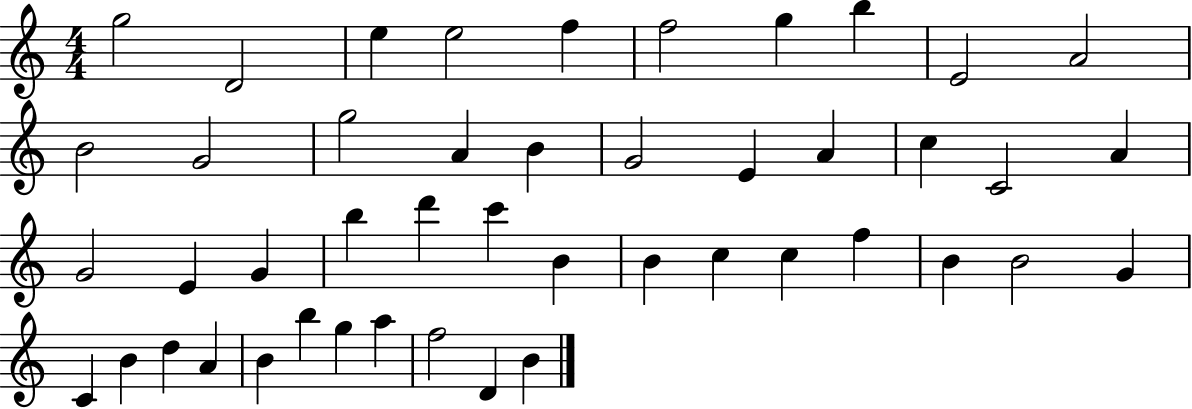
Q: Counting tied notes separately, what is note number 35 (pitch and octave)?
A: G4